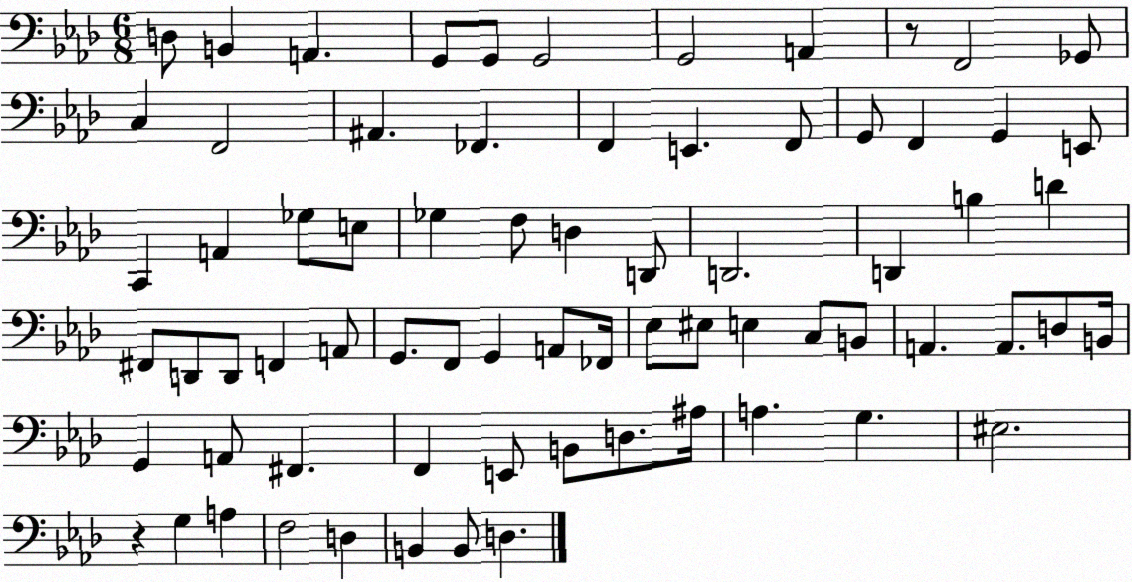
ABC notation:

X:1
T:
M:6/8
L:1/8
K:Ab clef=bass
=D, =B,,2 =A,,3 | G,, G,, G,,4 | G,,4 =A,,2 | z F,,4 _G,, |
C,2 F,,4 | ^A,,3 _F,,3 | F,,2 =E,,3 F,, | G,, F,,2 G,,2 =E,, |
C,,2 =A,,2 _G, =E, | _G,2 F, =D,2 =D,, | =D,,6 | =D,,2 =B,2 =D2 |
^F,, =D,, =D,, =F,,2 =A,, | G,,3/2 F,, G,,2 =A,, _F,,/2 | E, ^E, =E,2 C, =B,, | =A,,3 =A,,3/2 =D, =B,,/2 |
G,,2 =A,, ^F,,3 | F,,2 =E,, =B,, =D,3/2 ^A,/2 | =A,3 G,3 | ^E,6 |
z2 G,2 =A,2 | F,4 =D,2 | =B,,2 =B,, =D,3 |]